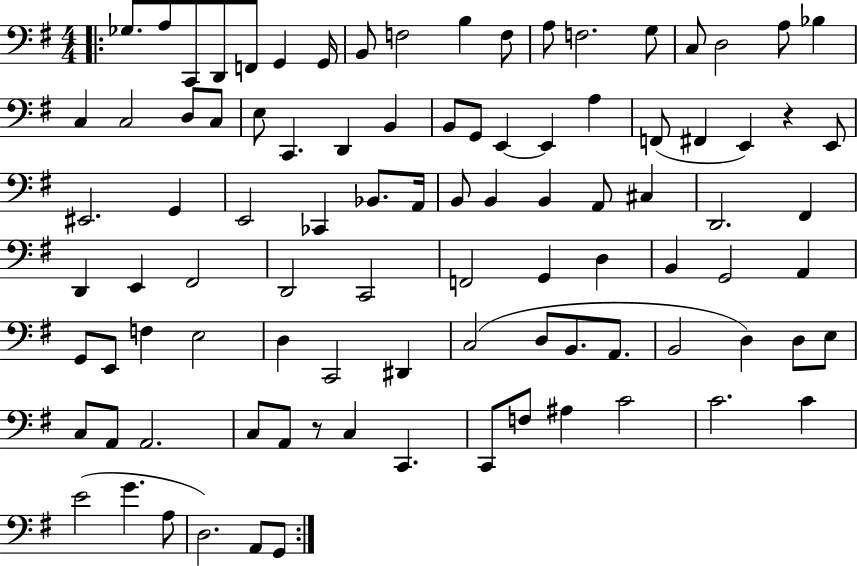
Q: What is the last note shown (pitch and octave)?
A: G2